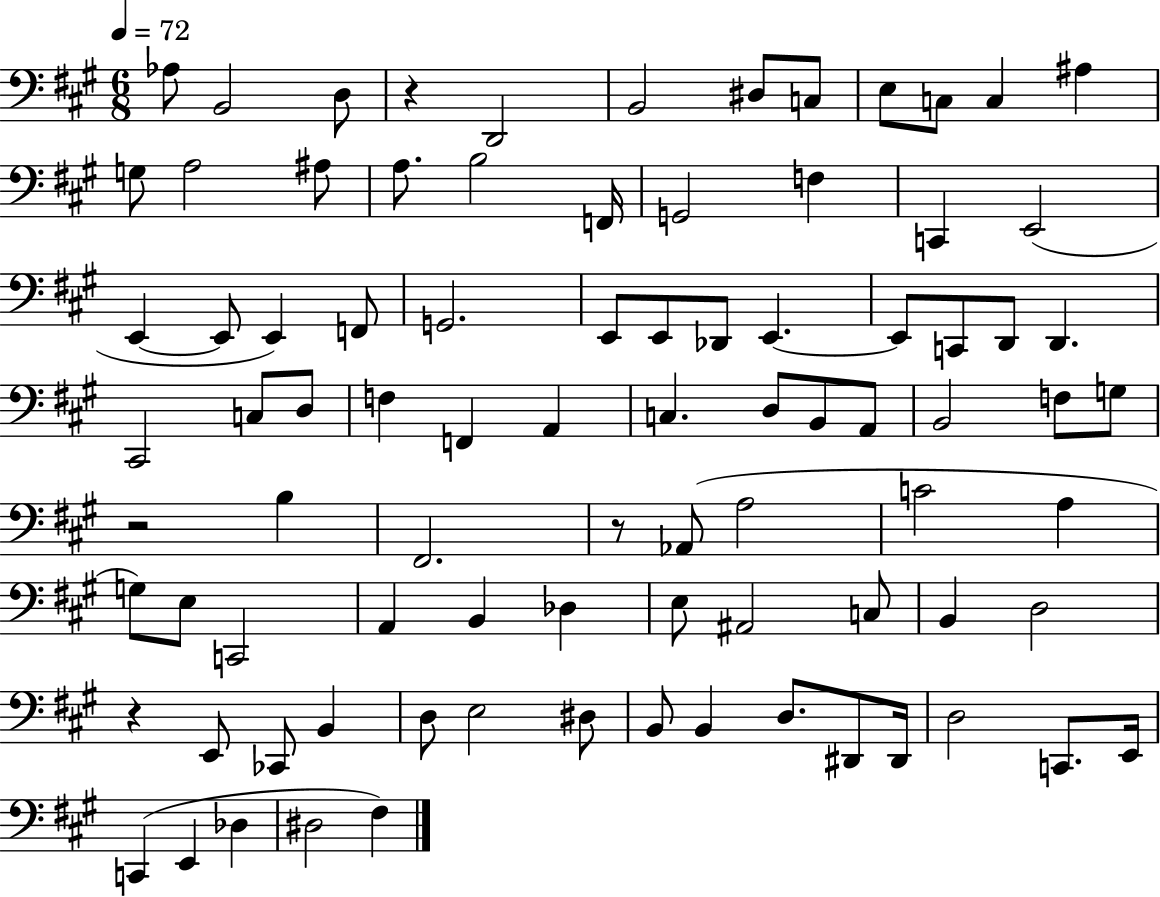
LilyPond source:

{
  \clef bass
  \numericTimeSignature
  \time 6/8
  \key a \major
  \tempo 4 = 72
  aes8 b,2 d8 | r4 d,2 | b,2 dis8 c8 | e8 c8 c4 ais4 | \break g8 a2 ais8 | a8. b2 f,16 | g,2 f4 | c,4 e,2( | \break e,4~ e,8 e,4) f,8 | g,2. | e,8 e,8 des,8 e,4.~ | e,8 c,8 d,8 d,4. | \break cis,2 c8 d8 | f4 f,4 a,4 | c4. d8 b,8 a,8 | b,2 f8 g8 | \break r2 b4 | fis,2. | r8 aes,8( a2 | c'2 a4 | \break g8) e8 c,2 | a,4 b,4 des4 | e8 ais,2 c8 | b,4 d2 | \break r4 e,8 ces,8 b,4 | d8 e2 dis8 | b,8 b,4 d8. dis,8 dis,16 | d2 c,8. e,16 | \break c,4( e,4 des4 | dis2 fis4) | \bar "|."
}